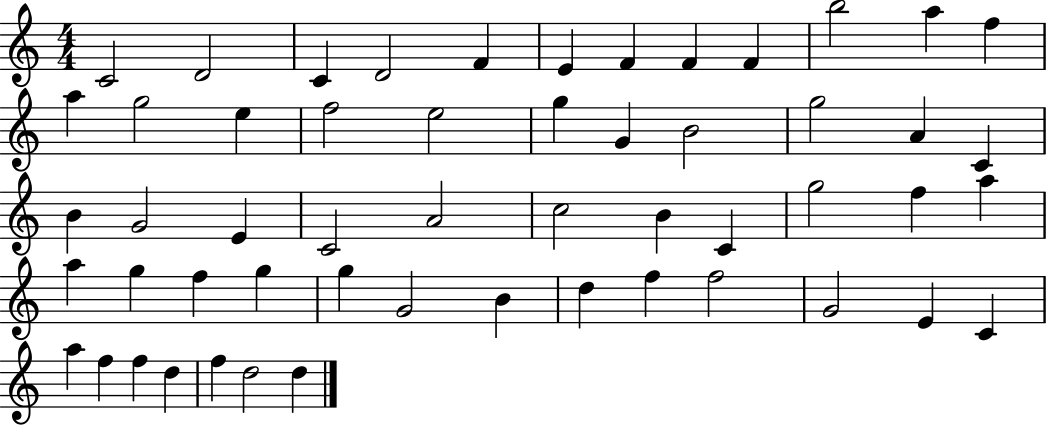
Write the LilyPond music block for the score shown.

{
  \clef treble
  \numericTimeSignature
  \time 4/4
  \key c \major
  c'2 d'2 | c'4 d'2 f'4 | e'4 f'4 f'4 f'4 | b''2 a''4 f''4 | \break a''4 g''2 e''4 | f''2 e''2 | g''4 g'4 b'2 | g''2 a'4 c'4 | \break b'4 g'2 e'4 | c'2 a'2 | c''2 b'4 c'4 | g''2 f''4 a''4 | \break a''4 g''4 f''4 g''4 | g''4 g'2 b'4 | d''4 f''4 f''2 | g'2 e'4 c'4 | \break a''4 f''4 f''4 d''4 | f''4 d''2 d''4 | \bar "|."
}